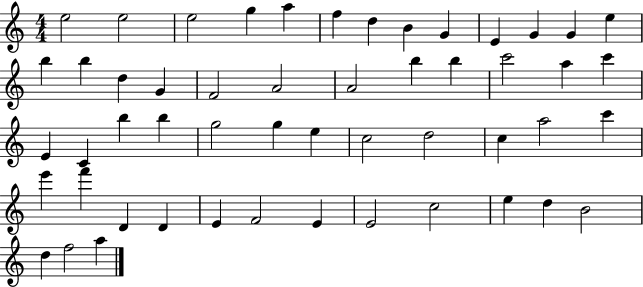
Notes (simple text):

E5/h E5/h E5/h G5/q A5/q F5/q D5/q B4/q G4/q E4/q G4/q G4/q E5/q B5/q B5/q D5/q G4/q F4/h A4/h A4/h B5/q B5/q C6/h A5/q C6/q E4/q C4/q B5/q B5/q G5/h G5/q E5/q C5/h D5/h C5/q A5/h C6/q E6/q F6/q D4/q D4/q E4/q F4/h E4/q E4/h C5/h E5/q D5/q B4/h D5/q F5/h A5/q